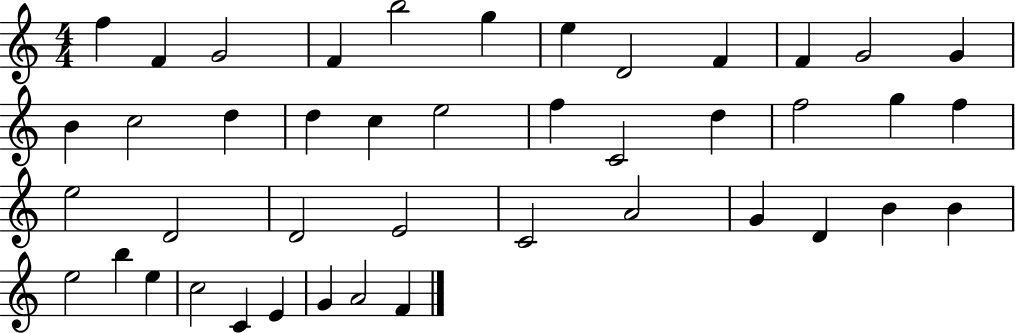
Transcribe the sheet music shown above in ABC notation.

X:1
T:
M:4/4
L:1/8
K:C
f2 F2 G4 | F2 b4 g2 | e2 D4 F2 | F2 G4 G2 |
B2 c4 d2 | d2 c2 e4 | f2 C4 d2 | f4 g2 f2 |
e4 D4 | D4 E4 | C4 A4 | G2 D2 B2 B2 |
e4 b2 e2 | c4 C2 E2 | G2 A4 F2 |]